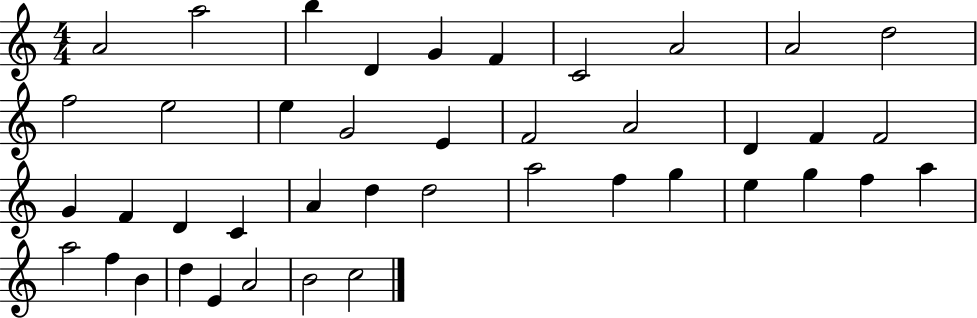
X:1
T:
M:4/4
L:1/8
K:C
A4 a4 | b2 D2 G2 F2 | C4 A4 | A4 d4 |
f4 e4 | e2 G4 E2 | F4 A4 | D2 F2 F4 |
G2 F2 D2 C2 | A2 d2 d4 | a4 f2 g2 | e2 g2 f2 a2 |
a4 f2 B2 | d2 E2 A4 | B4 c4 |]